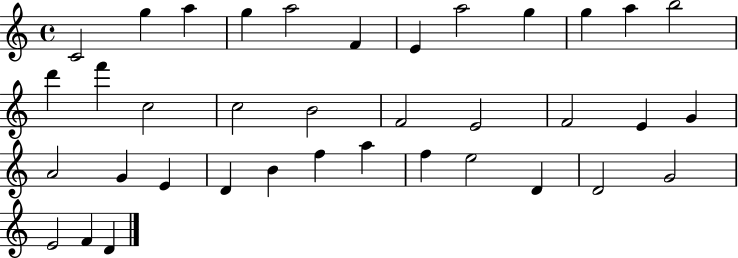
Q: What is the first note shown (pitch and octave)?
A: C4